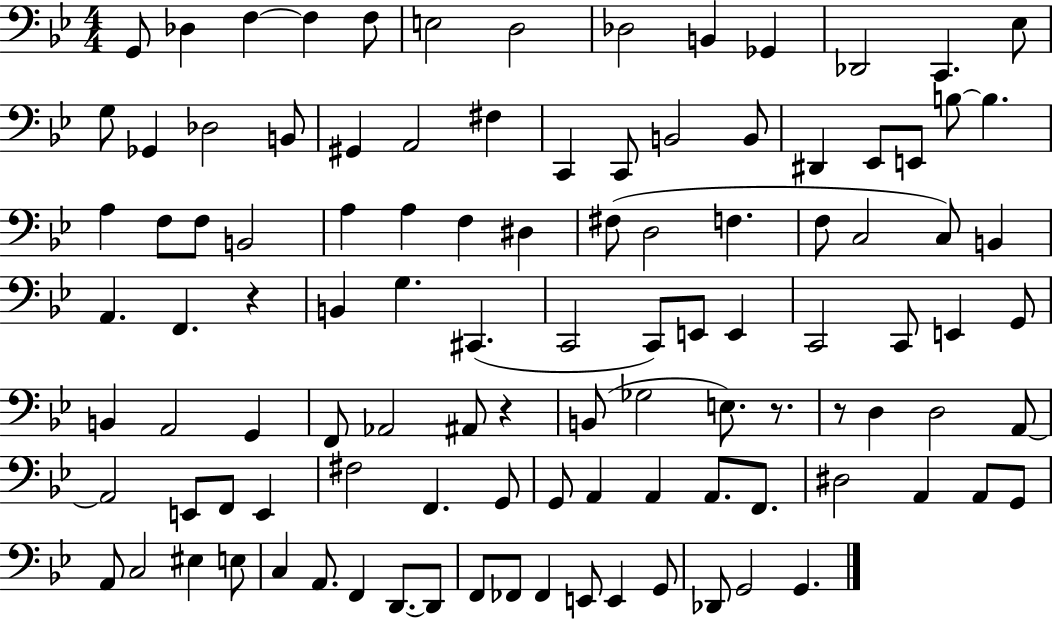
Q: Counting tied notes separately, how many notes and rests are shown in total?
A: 107